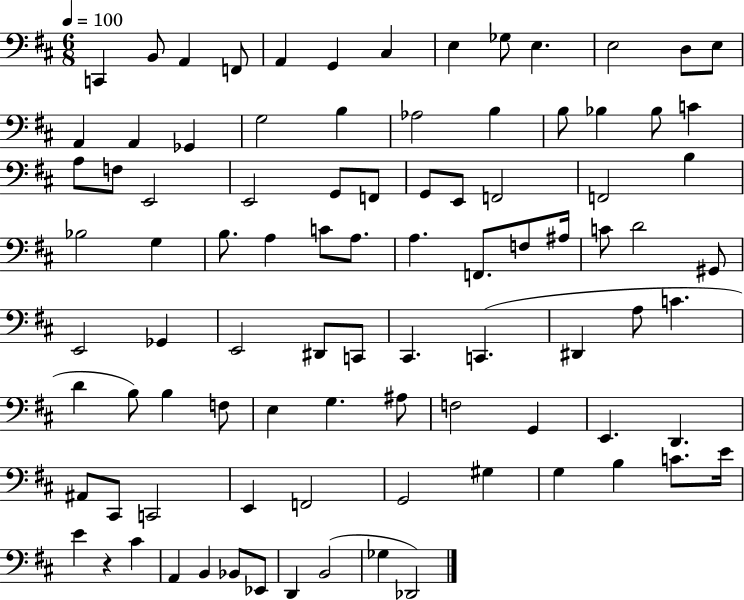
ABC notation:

X:1
T:
M:6/8
L:1/8
Q:1/4=100
K:D clef=bass
=C,,2 B,, A,,2 =F,, | A,,2 G,,2 C,2 | E,2 _G, E,3 | E,4 D, E, |
A,,2 A,,2 _G,,2 | G,4 B,2 | _A,4 B,2 | B, _B,2 _B, =C2 |
A, =F, E,,4 | E,,4 G,, =F,, | G,, E,, =F,,4 | =F,,4 B,2 |
_B,4 G,2 | B,3/2 A,2 =C A,3/2 | A,3 =F,,3/2 =F, ^A,/2 | =C D4 ^G,, |
E,,4 _G,,2 | E,,4 ^D,, =C,, | C,,3 (=C,,3 | ^D,,2 A, =C3 |
D2 B,) B,2 =F, | E,2 G,3 ^A, | =F,4 G,,2 | E,,3 D,,3 |
^A,, C,, =C,,4 | E,,2 =F,,4 | G,,4 ^G,2 | G,2 B,2 =C3/2 E/2 |
E2 z2 C2 | A,,2 B,,2 _B,, _E,, | D,,2 (B,,4 | _G,2 _D,,4) |]